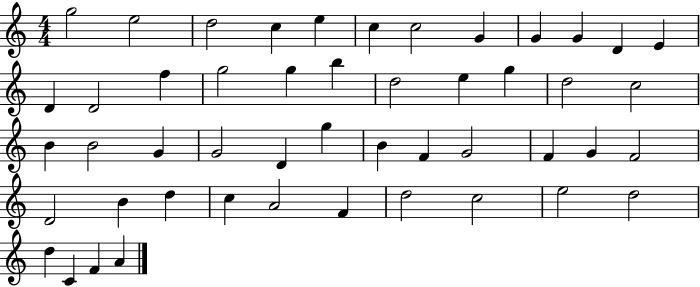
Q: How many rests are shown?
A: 0